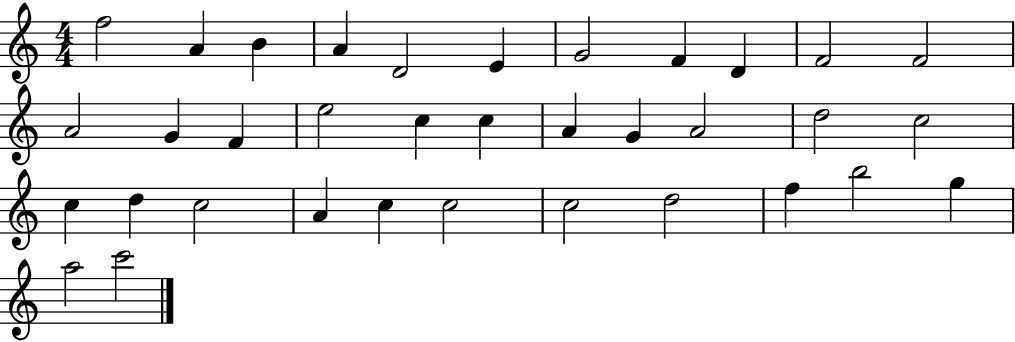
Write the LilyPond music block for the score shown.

{
  \clef treble
  \numericTimeSignature
  \time 4/4
  \key c \major
  f''2 a'4 b'4 | a'4 d'2 e'4 | g'2 f'4 d'4 | f'2 f'2 | \break a'2 g'4 f'4 | e''2 c''4 c''4 | a'4 g'4 a'2 | d''2 c''2 | \break c''4 d''4 c''2 | a'4 c''4 c''2 | c''2 d''2 | f''4 b''2 g''4 | \break a''2 c'''2 | \bar "|."
}